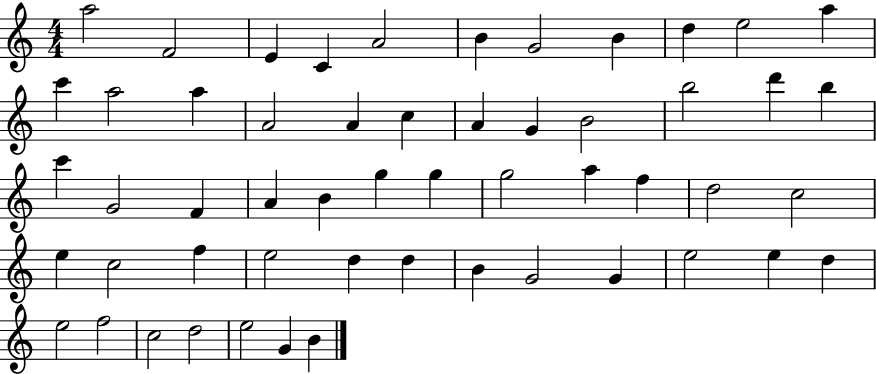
A5/h F4/h E4/q C4/q A4/h B4/q G4/h B4/q D5/q E5/h A5/q C6/q A5/h A5/q A4/h A4/q C5/q A4/q G4/q B4/h B5/h D6/q B5/q C6/q G4/h F4/q A4/q B4/q G5/q G5/q G5/h A5/q F5/q D5/h C5/h E5/q C5/h F5/q E5/h D5/q D5/q B4/q G4/h G4/q E5/h E5/q D5/q E5/h F5/h C5/h D5/h E5/h G4/q B4/q